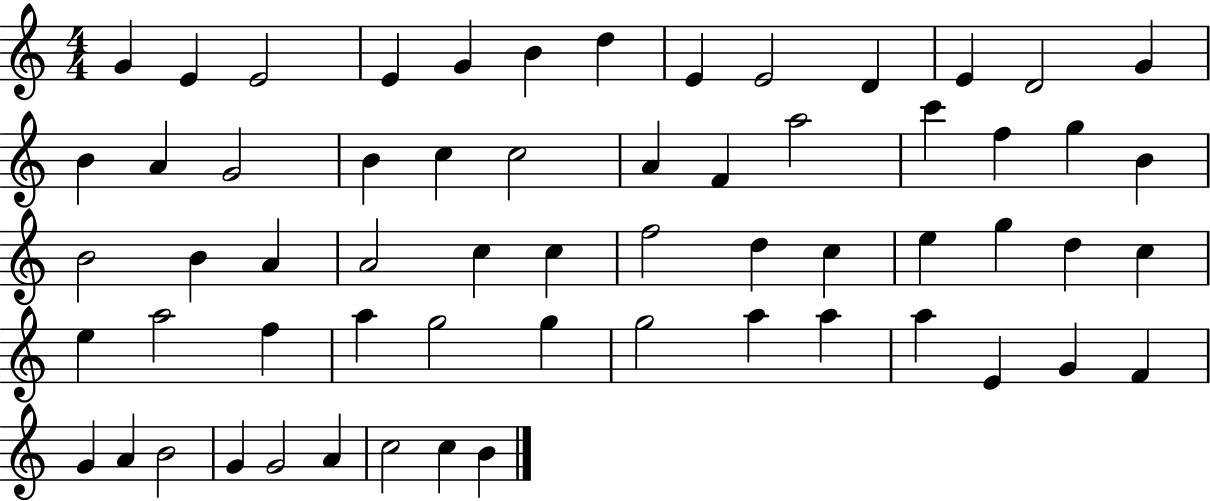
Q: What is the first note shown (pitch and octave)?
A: G4